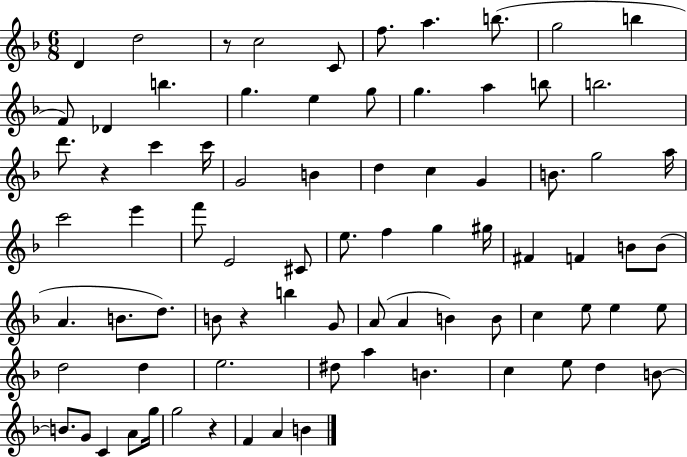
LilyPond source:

{
  \clef treble
  \numericTimeSignature
  \time 6/8
  \key f \major
  d'4 d''2 | r8 c''2 c'8 | f''8. a''4. b''8.( | g''2 b''4 | \break f'8) des'4 b''4. | g''4. e''4 g''8 | g''4. a''4 b''8 | b''2. | \break d'''8. r4 c'''4 c'''16 | g'2 b'4 | d''4 c''4 g'4 | b'8. g''2 a''16 | \break c'''2 e'''4 | f'''8 e'2 cis'8 | e''8. f''4 g''4 gis''16 | fis'4 f'4 b'8 b'8( | \break a'4. b'8. d''8.) | b'8 r4 b''4 g'8 | a'8( a'4 b'4) b'8 | c''4 e''8 e''4 e''8 | \break d''2 d''4 | e''2. | dis''8 a''4 b'4. | c''4 e''8 d''4 b'8~ | \break b'8. g'8 c'4 a'8 g''16 | g''2 r4 | f'4 a'4 b'4 | \bar "|."
}